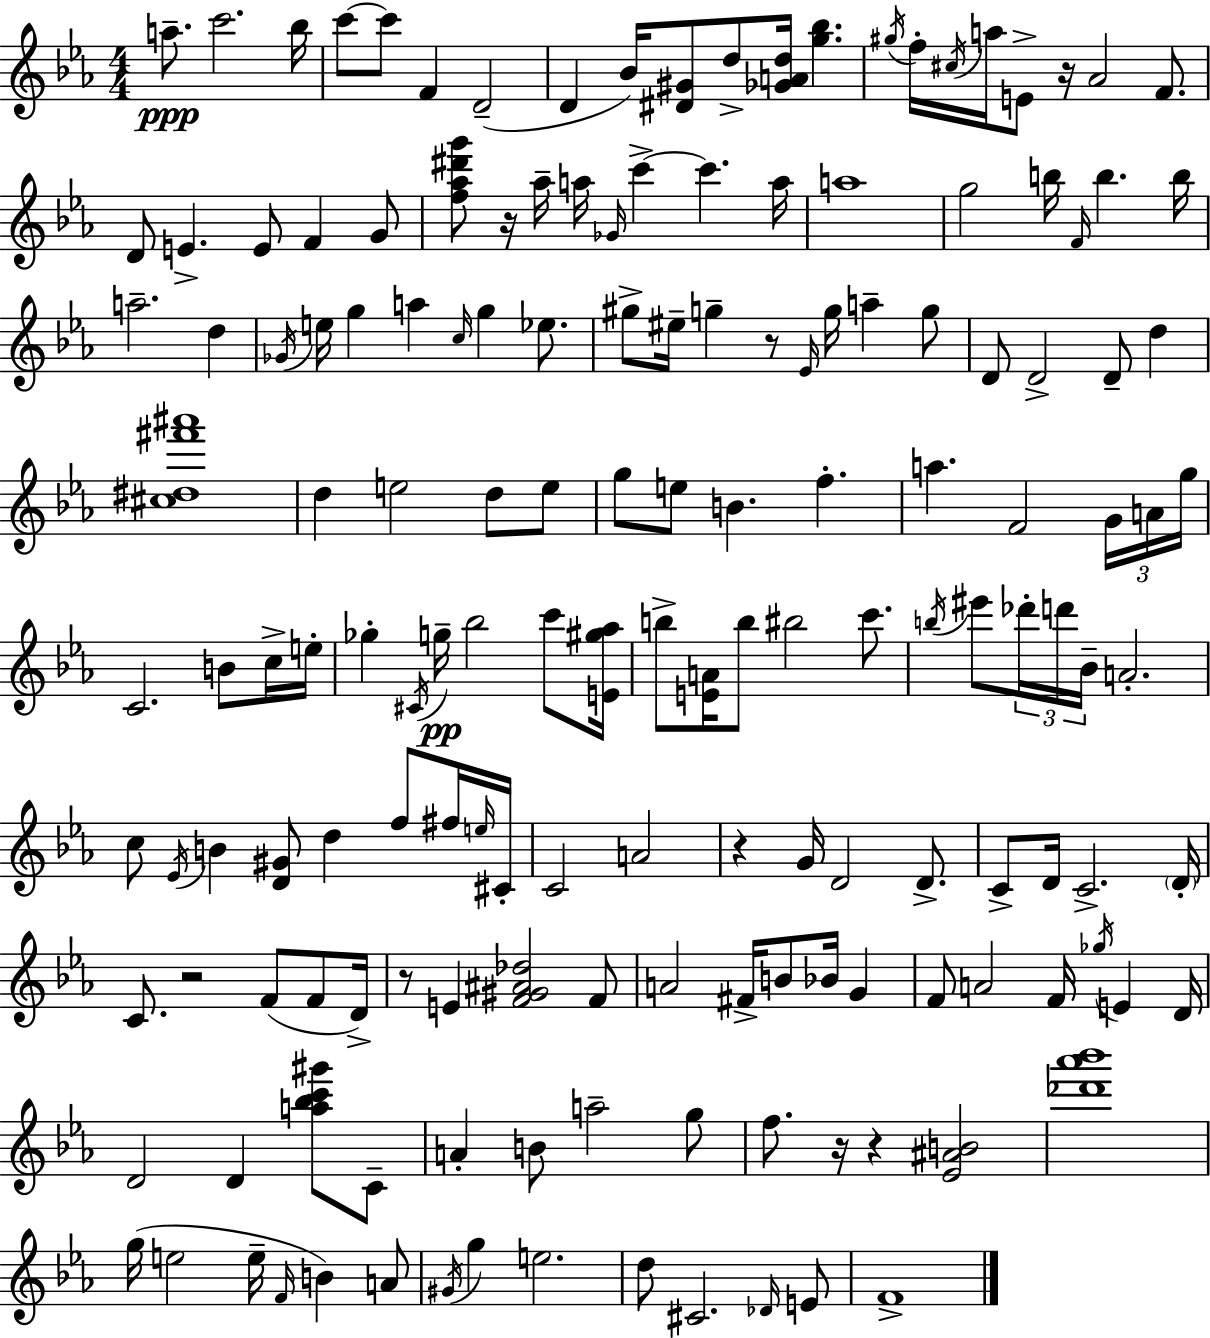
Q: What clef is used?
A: treble